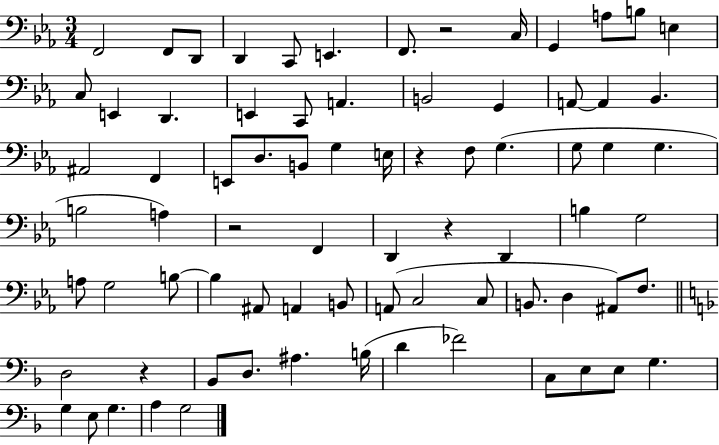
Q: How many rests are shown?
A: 5